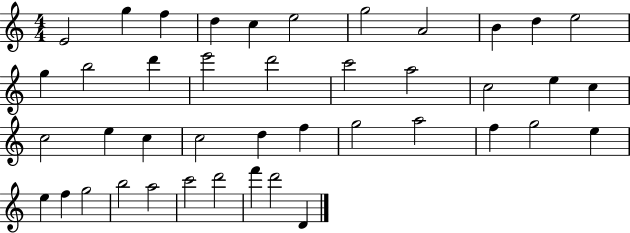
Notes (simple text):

E4/h G5/q F5/q D5/q C5/q E5/h G5/h A4/h B4/q D5/q E5/h G5/q B5/h D6/q E6/h D6/h C6/h A5/h C5/h E5/q C5/q C5/h E5/q C5/q C5/h D5/q F5/q G5/h A5/h F5/q G5/h E5/q E5/q F5/q G5/h B5/h A5/h C6/h D6/h F6/q D6/h D4/q